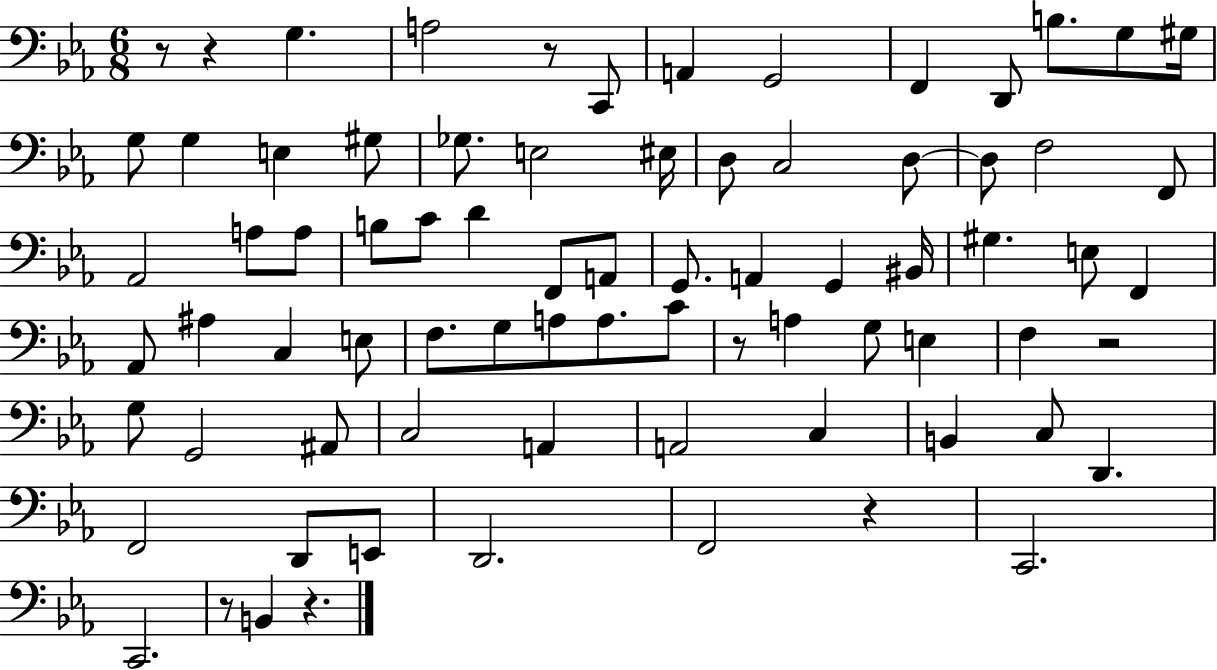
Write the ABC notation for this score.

X:1
T:
M:6/8
L:1/8
K:Eb clef=bass
z z2 G,3 | =A,4 z C,, | =A,,2 G,,4 | F,,2 D,, =B,3/2 G, ^G,/2 |
G, G,2 =E,2 ^G, | _G,3/2 =E,4 ^E,/2 | D, C,4 D,- | D, F,4 F,, |
A,,4 =A, =A, | =B, C D2 F,, =A,, | G,,3/2 =A,,2 G,,2 ^B,,/2 | ^G,3 =E, F,,2 |
A,, ^A,2 C,2 =E, | F,3/2 G, =A, =A,3/2 C | z =A,2 G, =E,2 | F,2 z4 |
G, G,,4 ^A,, | C,4 =A,,2 | =A,,4 C,2 | =B,,2 C, D,,3 |
F,,4 D,, =E,, | D,,6 | F,,4 z2 | C,,6 |
C,,6 | z =B,,2 z3 |]